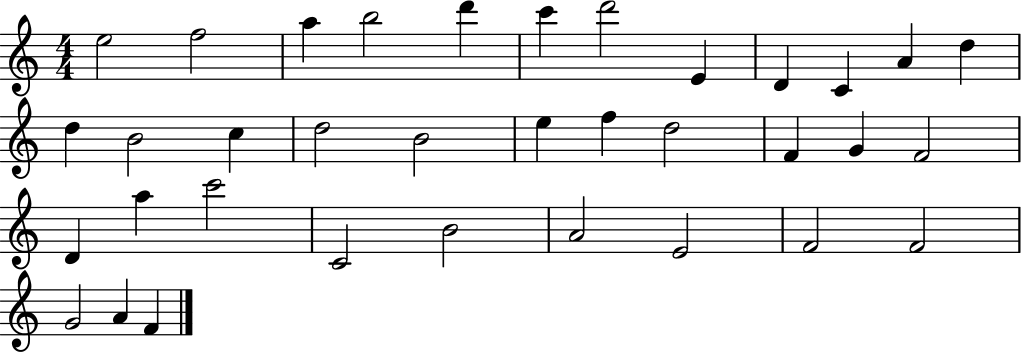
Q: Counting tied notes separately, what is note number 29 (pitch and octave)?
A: A4